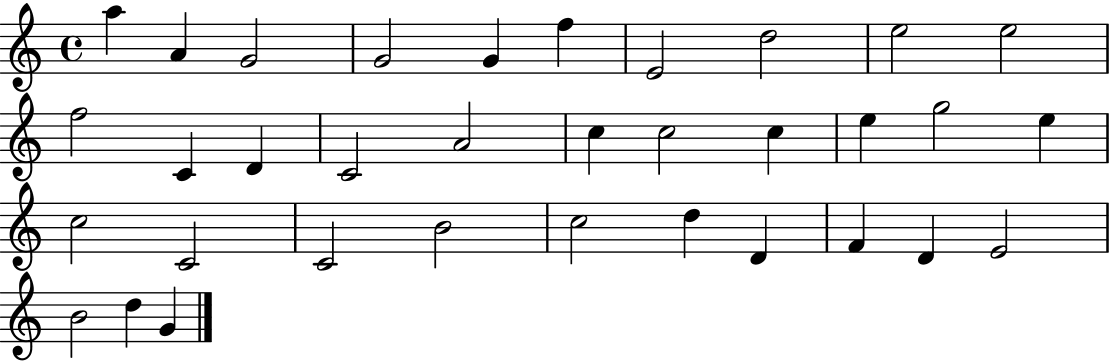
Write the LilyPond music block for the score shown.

{
  \clef treble
  \time 4/4
  \defaultTimeSignature
  \key c \major
  a''4 a'4 g'2 | g'2 g'4 f''4 | e'2 d''2 | e''2 e''2 | \break f''2 c'4 d'4 | c'2 a'2 | c''4 c''2 c''4 | e''4 g''2 e''4 | \break c''2 c'2 | c'2 b'2 | c''2 d''4 d'4 | f'4 d'4 e'2 | \break b'2 d''4 g'4 | \bar "|."
}